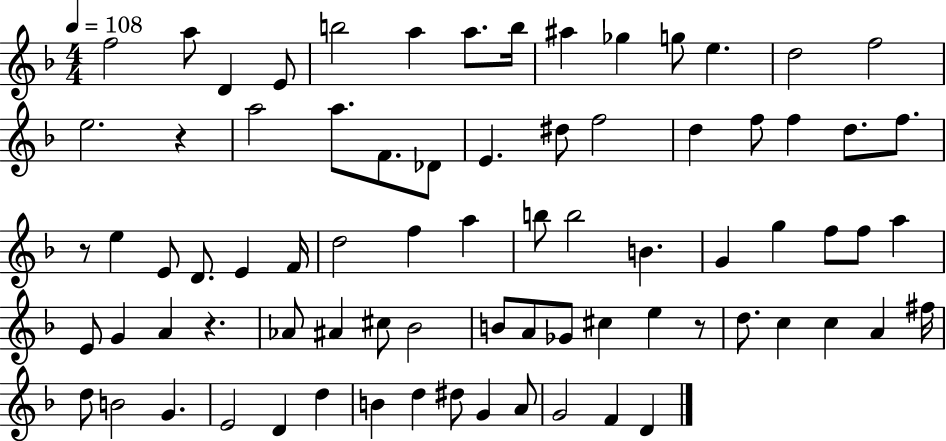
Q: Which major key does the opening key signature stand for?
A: F major